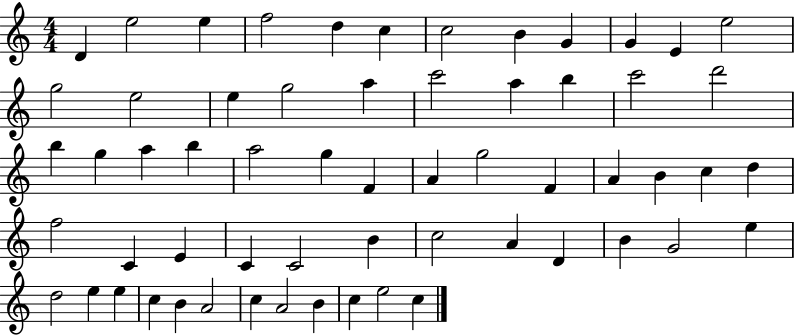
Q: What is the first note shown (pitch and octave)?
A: D4